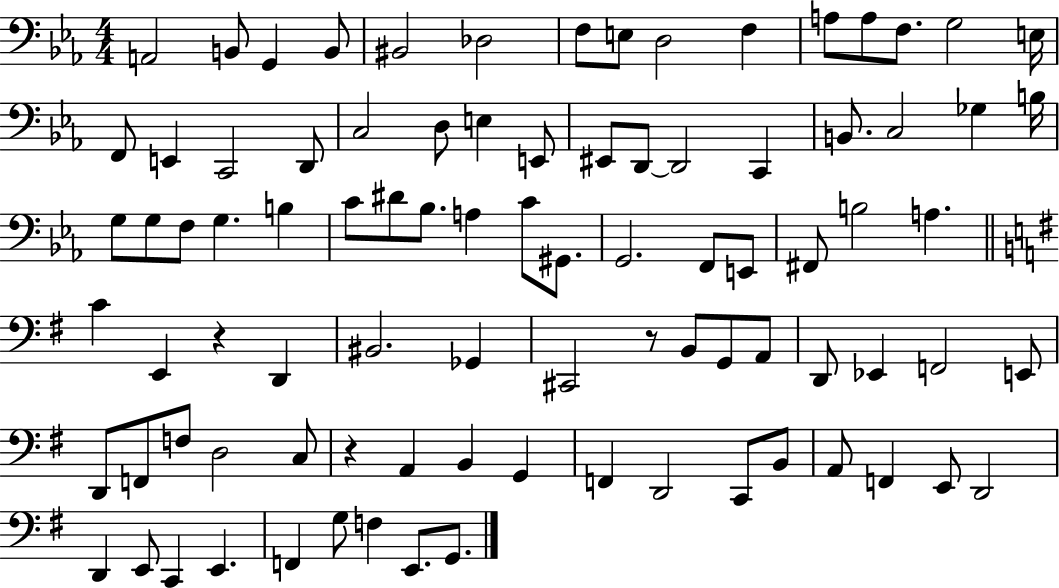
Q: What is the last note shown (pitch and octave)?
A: G2